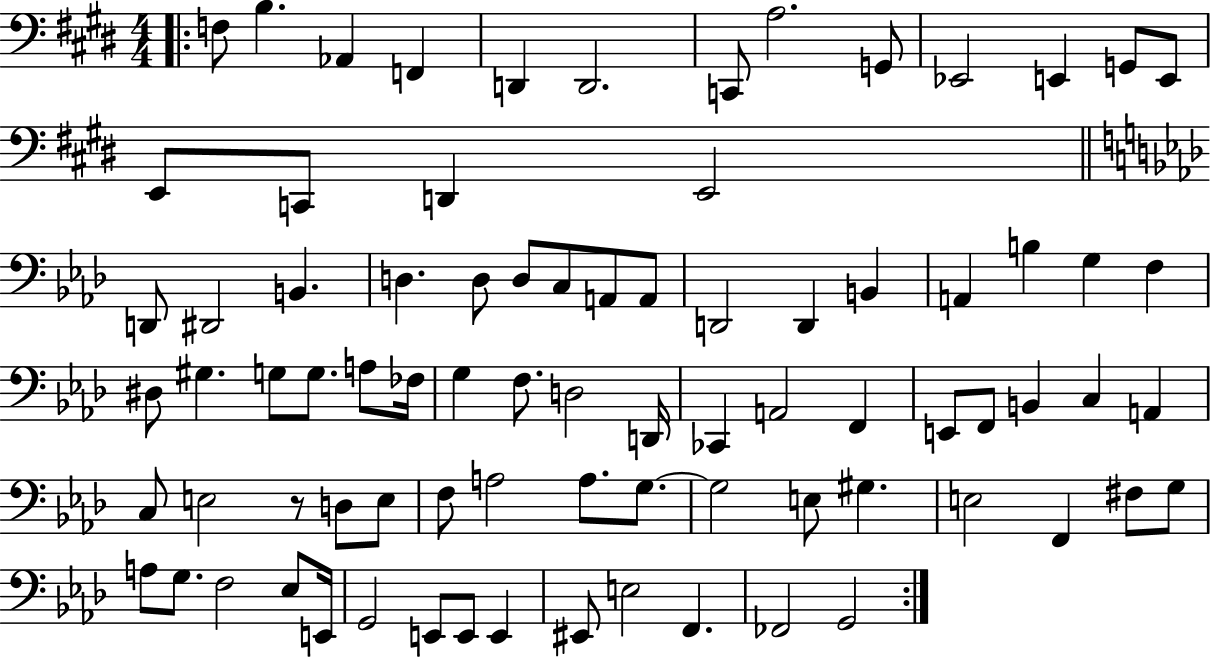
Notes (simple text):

F3/e B3/q. Ab2/q F2/q D2/q D2/h. C2/e A3/h. G2/e Eb2/h E2/q G2/e E2/e E2/e C2/e D2/q E2/h D2/e D#2/h B2/q. D3/q. D3/e D3/e C3/e A2/e A2/e D2/h D2/q B2/q A2/q B3/q G3/q F3/q D#3/e G#3/q. G3/e G3/e. A3/e Fb3/s G3/q F3/e. D3/h D2/s Cb2/q A2/h F2/q E2/e F2/e B2/q C3/q A2/q C3/e E3/h R/e D3/e E3/e F3/e A3/h A3/e. G3/e. G3/h E3/e G#3/q. E3/h F2/q F#3/e G3/e A3/e G3/e. F3/h Eb3/e E2/s G2/h E2/e E2/e E2/q E#2/e E3/h F2/q. Fb2/h G2/h